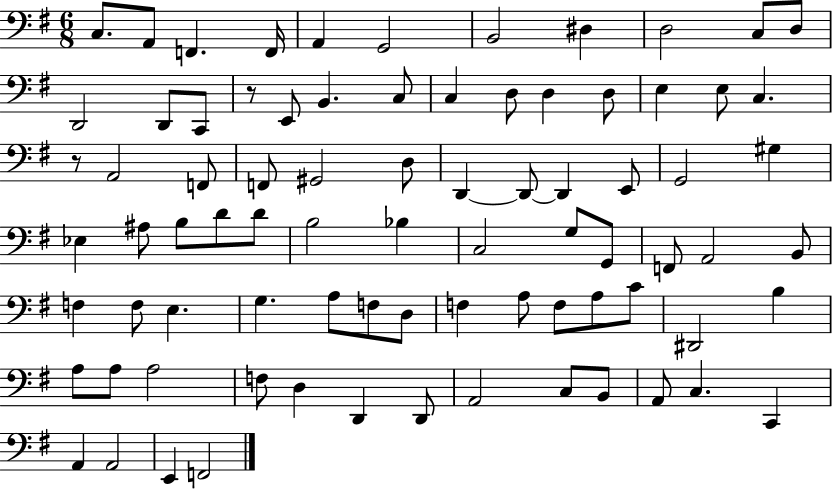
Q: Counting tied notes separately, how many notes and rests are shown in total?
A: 81